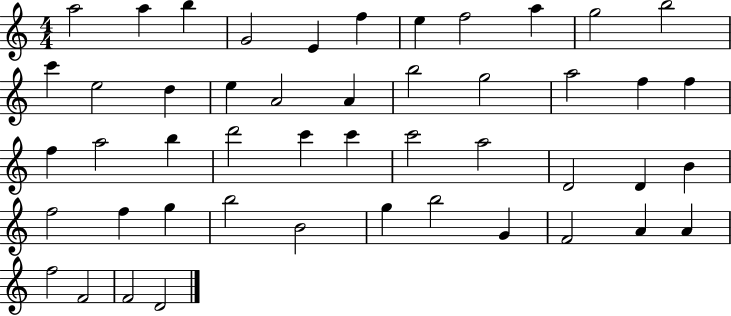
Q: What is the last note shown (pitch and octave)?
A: D4